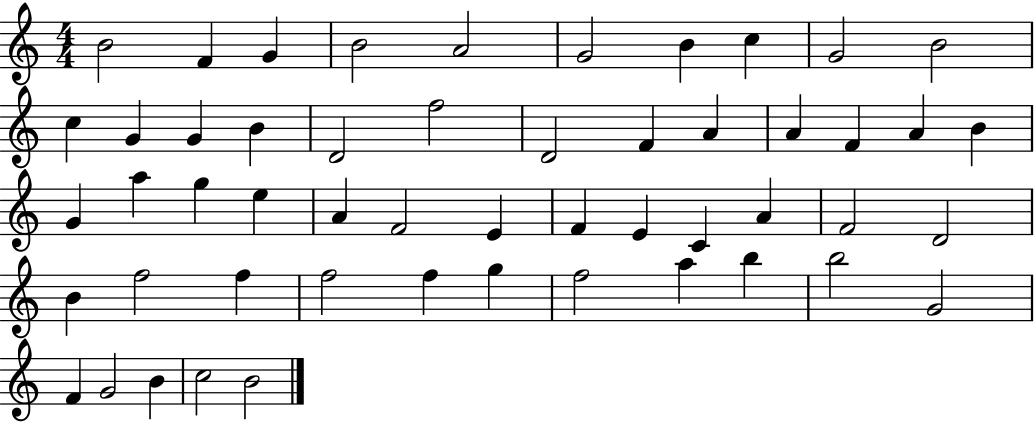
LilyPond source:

{
  \clef treble
  \numericTimeSignature
  \time 4/4
  \key c \major
  b'2 f'4 g'4 | b'2 a'2 | g'2 b'4 c''4 | g'2 b'2 | \break c''4 g'4 g'4 b'4 | d'2 f''2 | d'2 f'4 a'4 | a'4 f'4 a'4 b'4 | \break g'4 a''4 g''4 e''4 | a'4 f'2 e'4 | f'4 e'4 c'4 a'4 | f'2 d'2 | \break b'4 f''2 f''4 | f''2 f''4 g''4 | f''2 a''4 b''4 | b''2 g'2 | \break f'4 g'2 b'4 | c''2 b'2 | \bar "|."
}